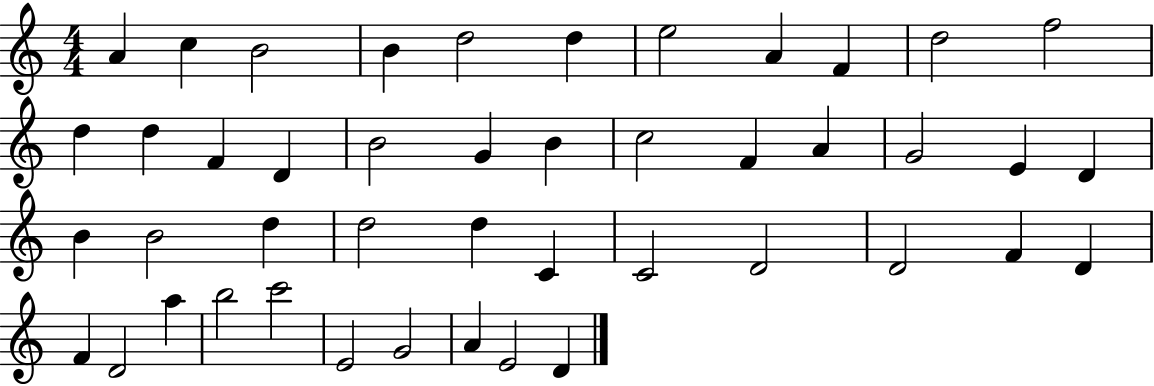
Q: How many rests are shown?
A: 0